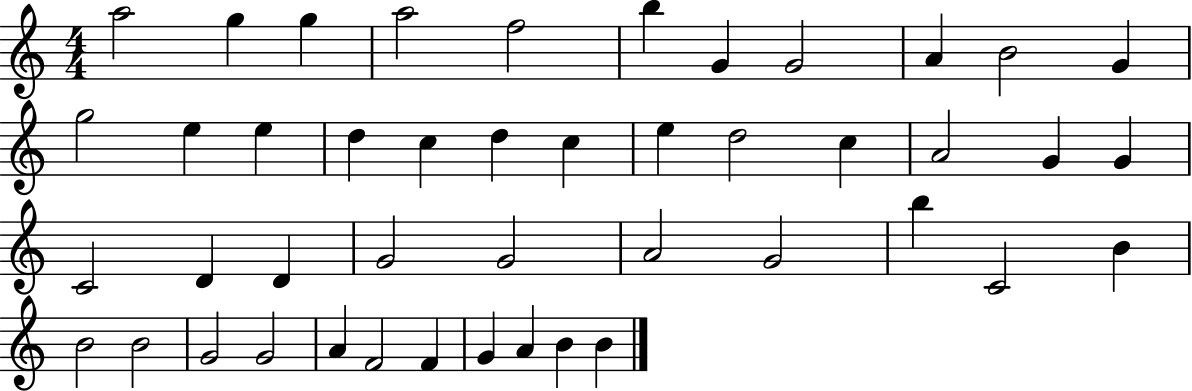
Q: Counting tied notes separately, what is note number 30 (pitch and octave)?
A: A4